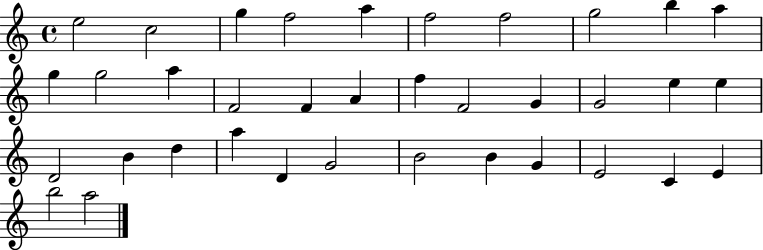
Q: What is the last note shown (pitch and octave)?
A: A5